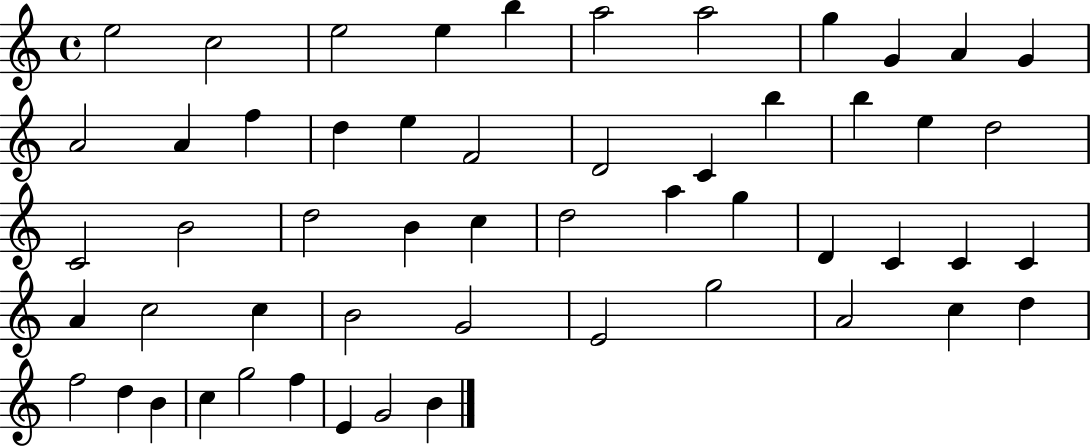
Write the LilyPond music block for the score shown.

{
  \clef treble
  \time 4/4
  \defaultTimeSignature
  \key c \major
  e''2 c''2 | e''2 e''4 b''4 | a''2 a''2 | g''4 g'4 a'4 g'4 | \break a'2 a'4 f''4 | d''4 e''4 f'2 | d'2 c'4 b''4 | b''4 e''4 d''2 | \break c'2 b'2 | d''2 b'4 c''4 | d''2 a''4 g''4 | d'4 c'4 c'4 c'4 | \break a'4 c''2 c''4 | b'2 g'2 | e'2 g''2 | a'2 c''4 d''4 | \break f''2 d''4 b'4 | c''4 g''2 f''4 | e'4 g'2 b'4 | \bar "|."
}